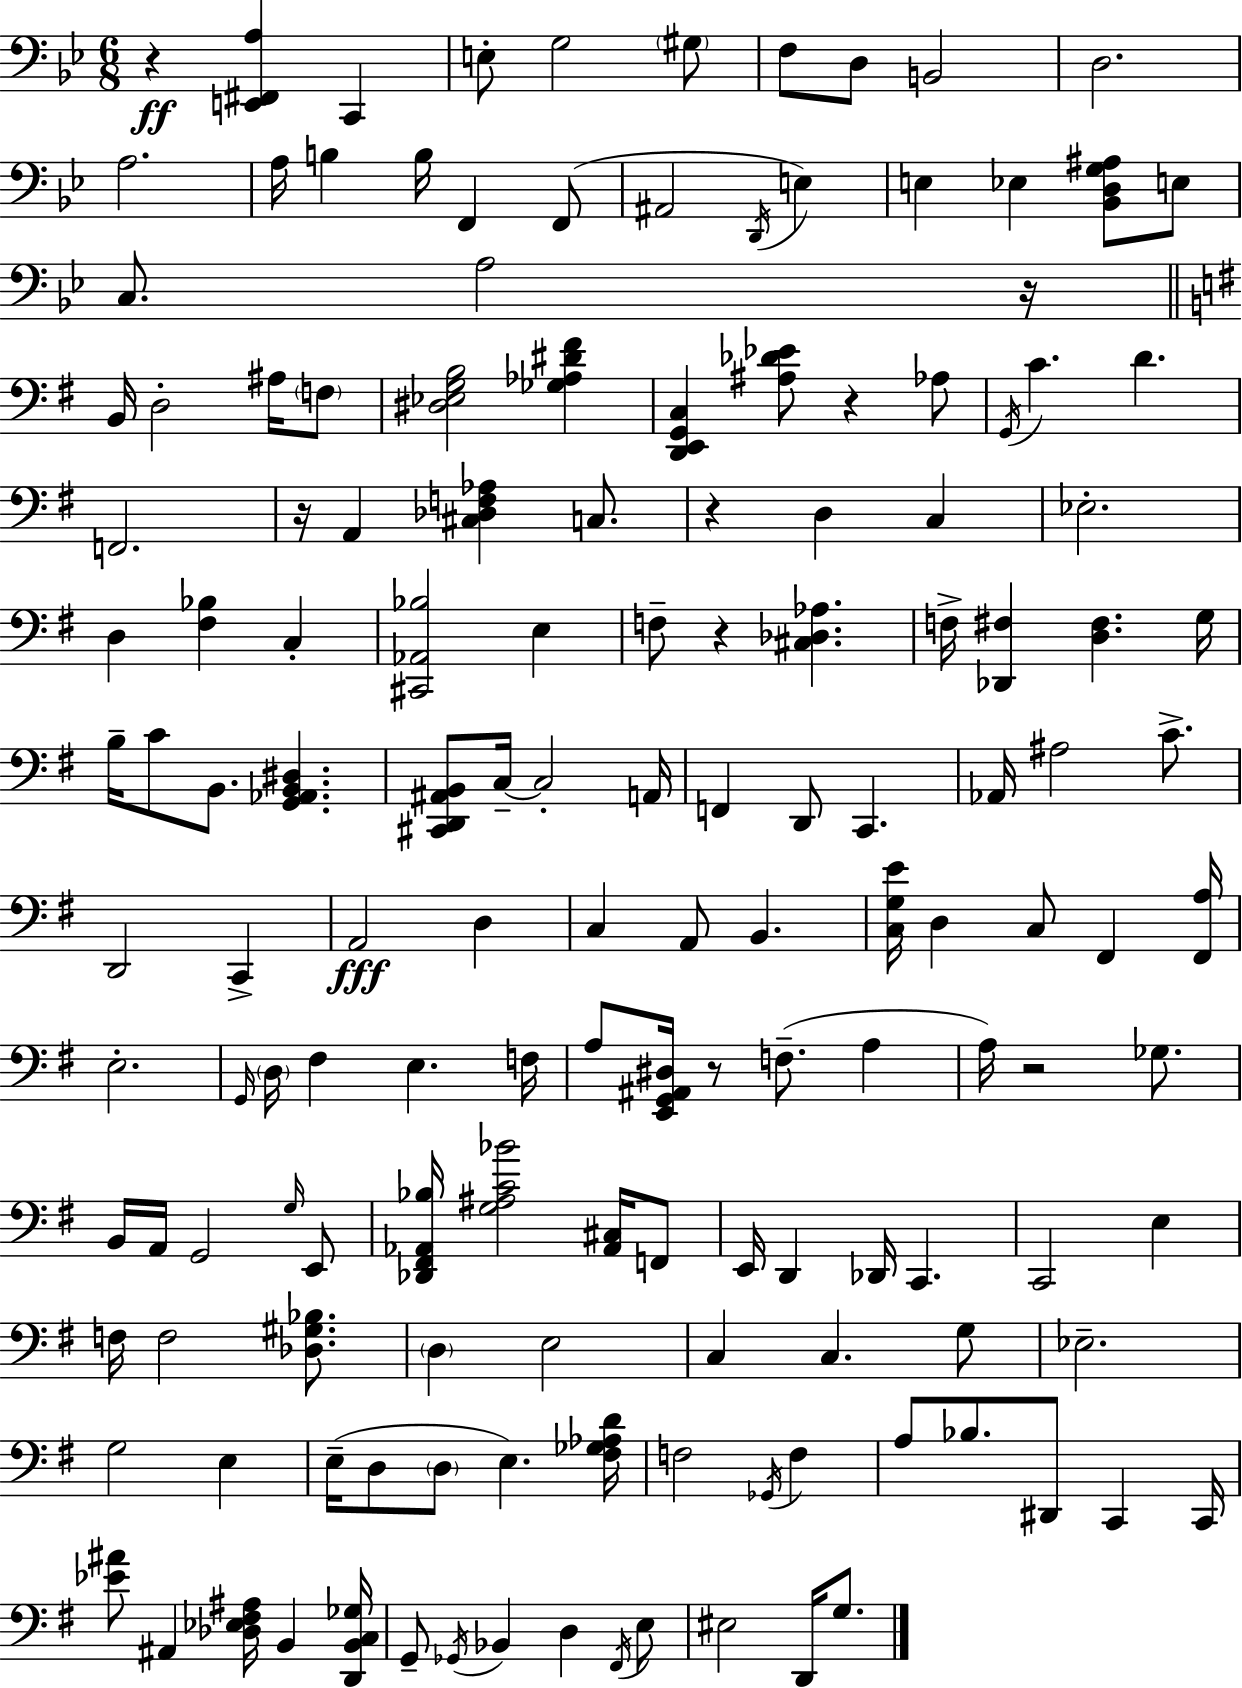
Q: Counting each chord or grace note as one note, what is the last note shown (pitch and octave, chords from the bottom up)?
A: G3